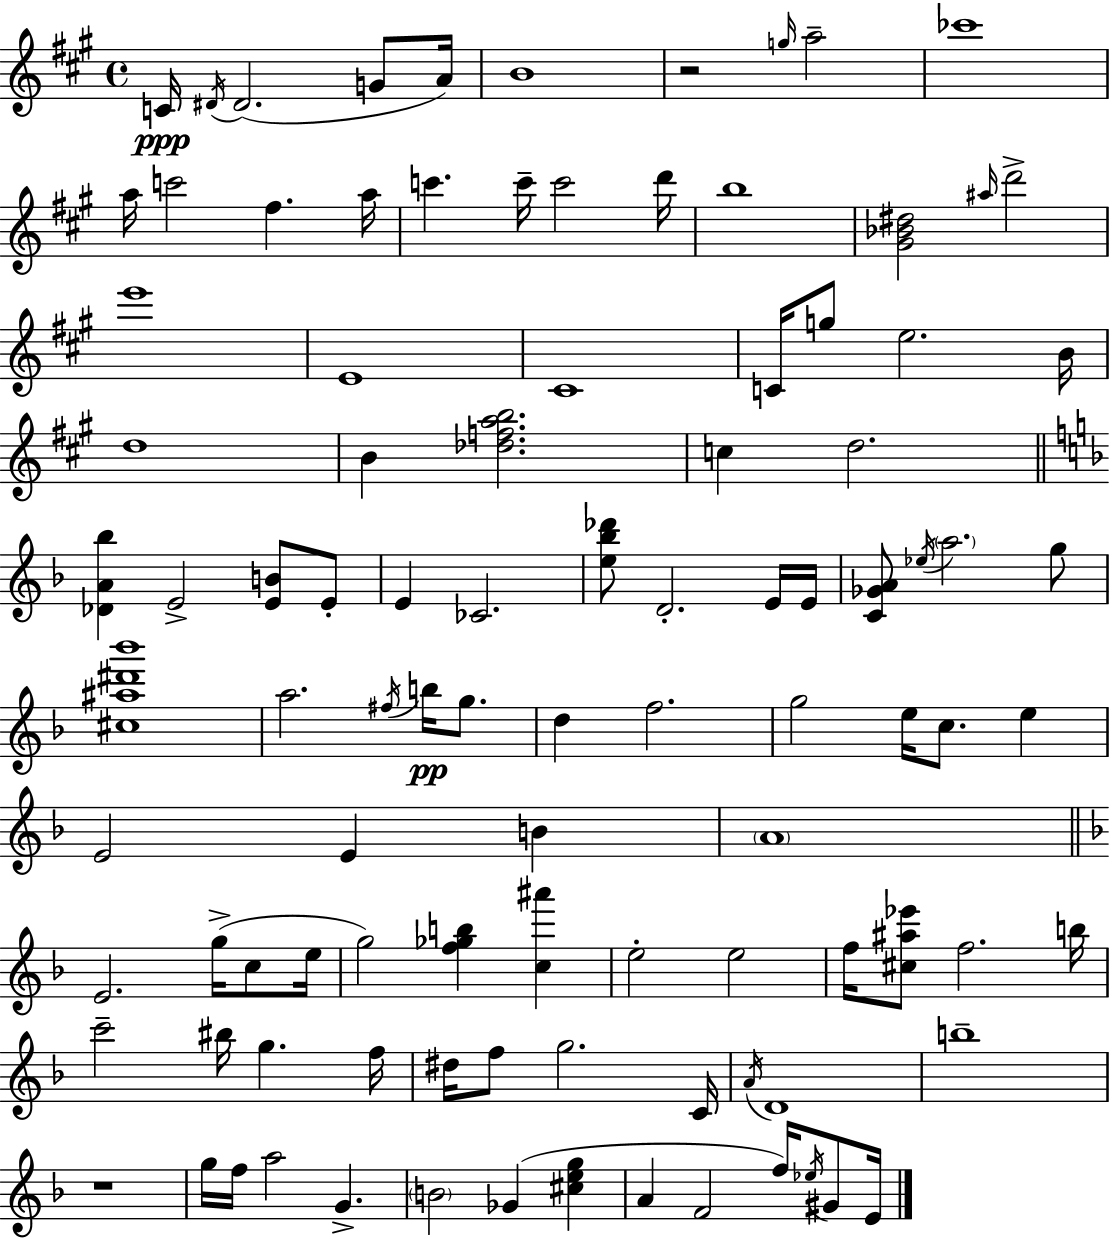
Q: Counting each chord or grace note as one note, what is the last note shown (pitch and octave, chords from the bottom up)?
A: E4